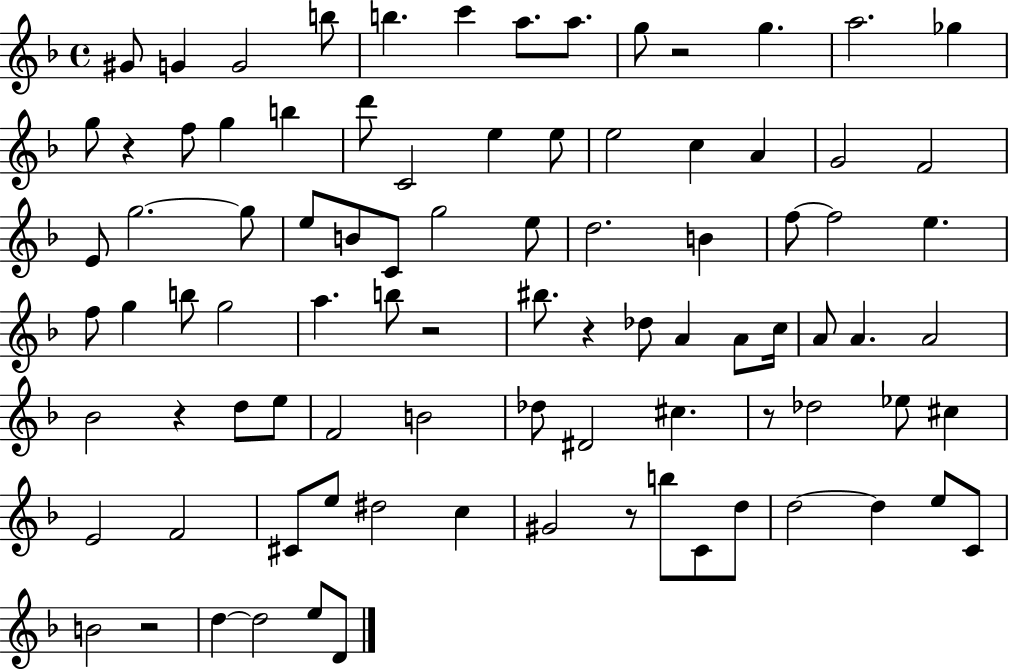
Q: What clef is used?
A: treble